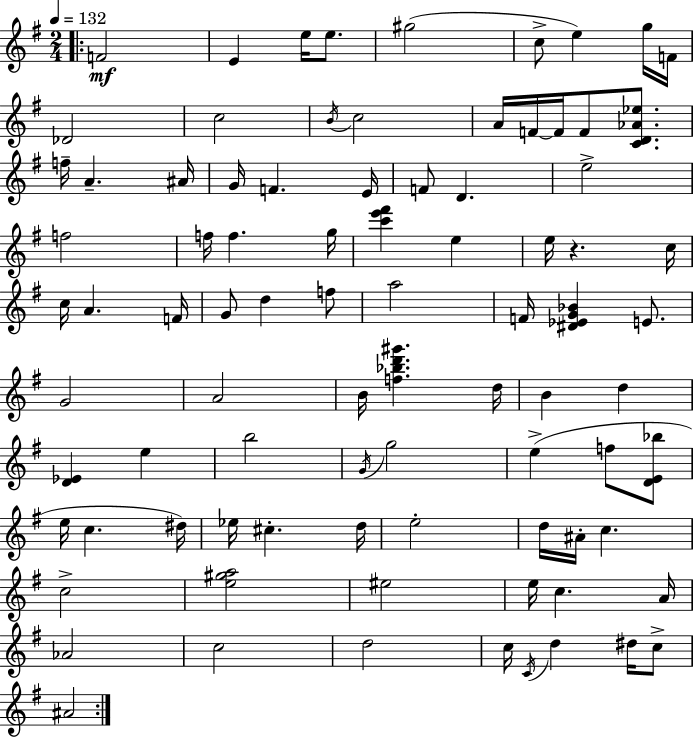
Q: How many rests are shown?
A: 1